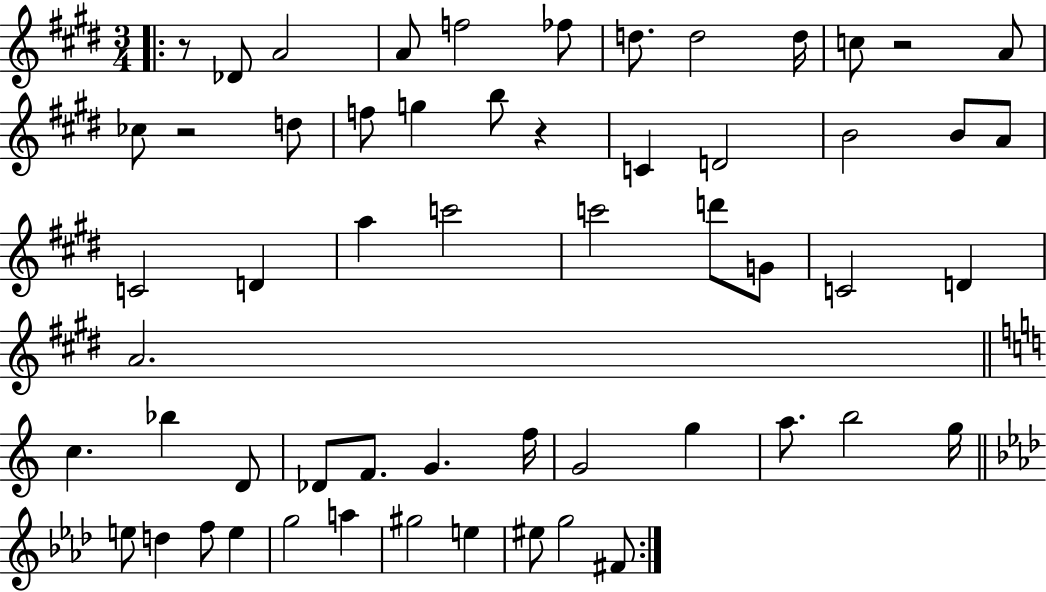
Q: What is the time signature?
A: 3/4